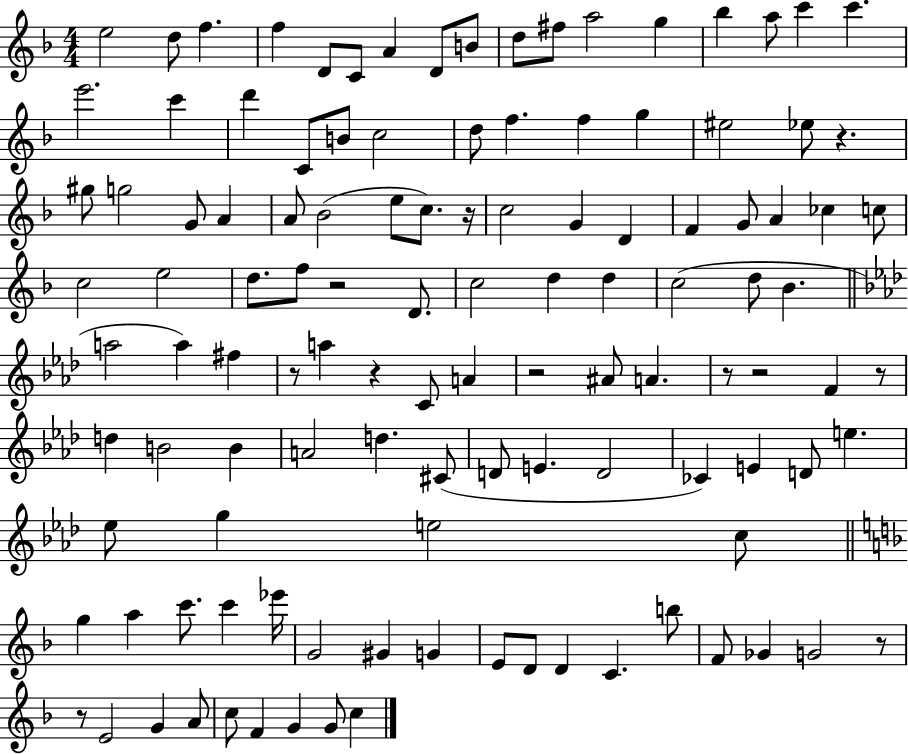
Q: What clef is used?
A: treble